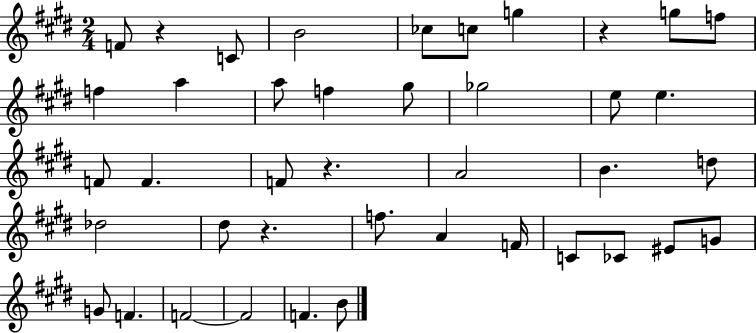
X:1
T:
M:2/4
L:1/8
K:E
=F z2 =C | B4 | _c =c =g2 | z2 =g =f |
=f2 a2 | a =f2 g | _g4 | e e3 |
=F =F3 | =F z3 | A4 | B3 =d |
_d4 | d z3 | =f3/2 A2 =F/2 | =C _C ^E =G |
=G =F3 | =F4- | =F4 | =F3 B |]